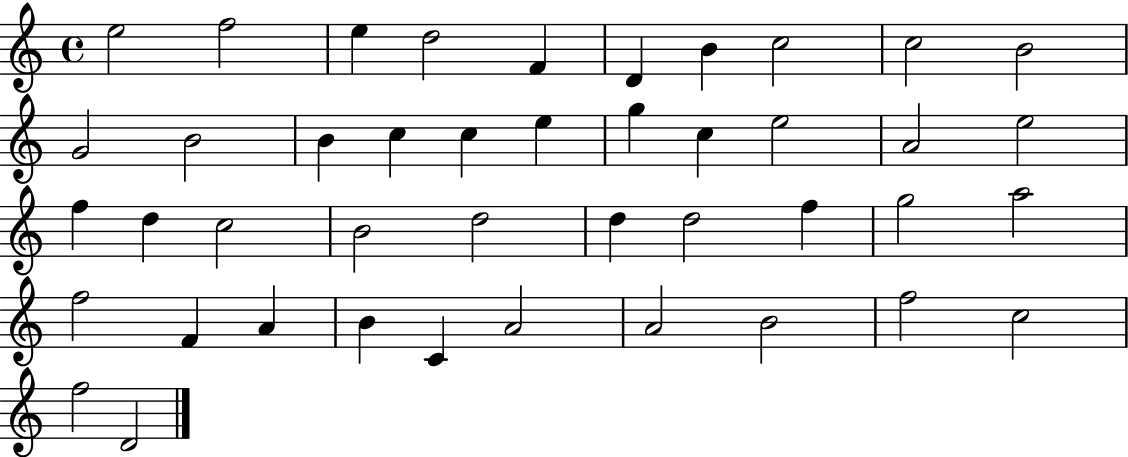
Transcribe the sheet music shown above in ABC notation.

X:1
T:
M:C
L:1/8
K:C
e4 f4 | e2 d4 F2 | D2 B2 c4 | c4 B4 |
G4 B4 | B2 c2 c2 e2 | g2 c2 e4 | A4 e4 |
f2 d2 c4 | B4 d4 | d2 d4 f2 | g4 a4 |
f4 F2 A2 | B2 C2 A4 | A4 B4 | f4 c4 |
f4 D4 |]